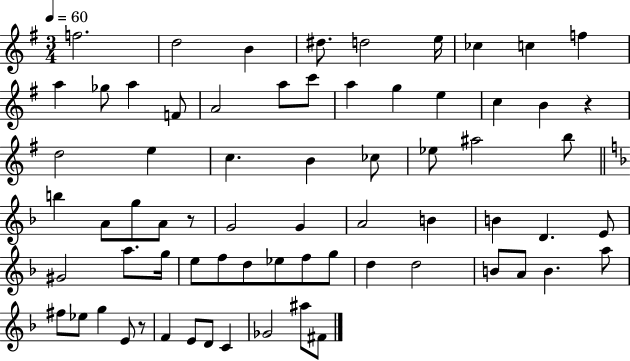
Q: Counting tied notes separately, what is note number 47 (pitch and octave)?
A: Eb5